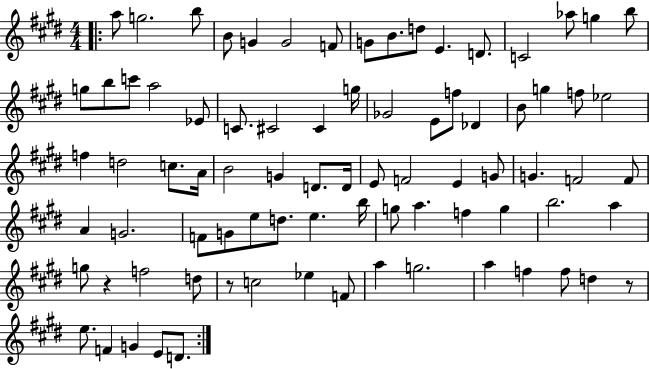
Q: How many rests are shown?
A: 3